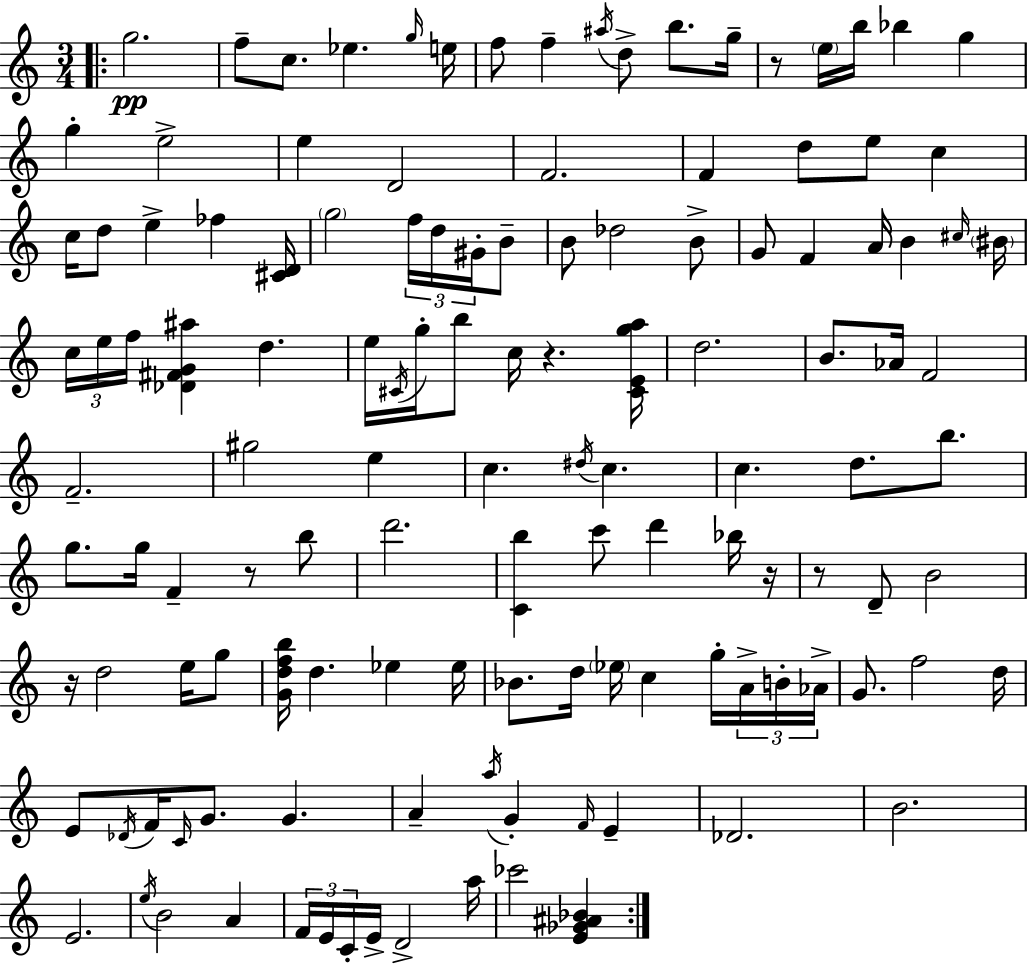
X:1
T:
M:3/4
L:1/8
K:Am
|: !pp!g6 | !tenuto!f c3/2 _e3 {g/2} =e/2 | f !tenuto!f2 {/^a/2} !accent!d b3/2 !tenuto!g/2 | z e/2 b/2 _b2 g2 |
.g2 !accent!e4 | e2 D4 | F6 | F2 d e c2 |
c/2 d !accent!e2 _f2 [^CD]/2 | g4 (3f/2 d/2 .^G/2 !tenuto!B | B _d4 !accent!B | G F2 A/2 B2 {^c/2} ^B/2 |
(3c/2 e/2 f/2 [_D^FG^a]2 =d3 | e/2 {/^C/2} .g/2 b =c/2 z3 [^CEga]/2 | d6 | B3/2 _A/2 F4 |
!tenuto!F6 | ^g4 e2 | c3 {/^d/2} c3 | c3 d3/2 b3/2 |
g3/2 g/2 !tenuto!F2 z b | d'6 | [Cb]2 c' d'2 _b/2 z/2 | z !tenuto!D B4 |
z/2 d4 e/2 g | [Gdfb]/2 d3 _e2 _e/2 | _B3/2 d/2 _e/2 c2 .g/2 (3!accent!A/2 .=B/2 !accent!_A/2 | G3/2 f4 d/2 |
E {/_D/2} F/2 {C/2} G3/2 G3 | !tenuto!A2 {/a/2} .G2 {F/2} !tenuto!E2 | _D6 | B6 |
E6 | {/e/2} B4 A2 | (3F/2 E/2 .C/2 !accent!E/2 !accent!D4 a/2 | _c'4 [E_G^A_B]2 :|